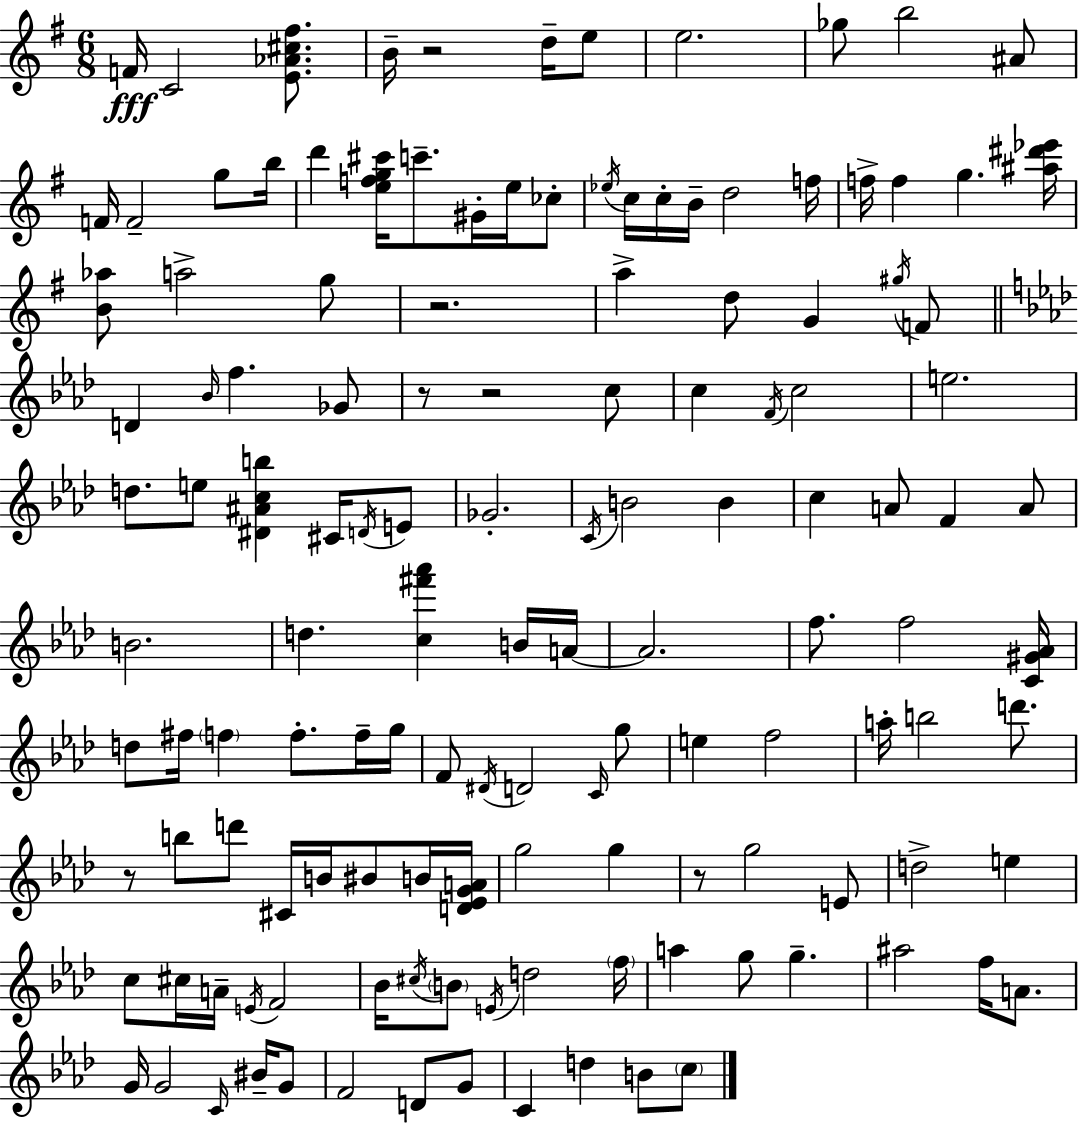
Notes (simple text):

F4/s C4/h [E4,Ab4,C#5,F#5]/e. B4/s R/h D5/s E5/e E5/h. Gb5/e B5/h A#4/e F4/s F4/h G5/e B5/s D6/q [E5,F5,G5,C#6]/s C6/e. G#4/s E5/s Cb5/e {Eb5/s} C5/s C5/s B4/s D5/h F5/s F5/s F5/q G5/q. [A#5,D#6,Eb6]/s [B4,Ab5]/e A5/h G5/e R/h. A5/q D5/e G4/q {G#5/s} F4/e D4/q {Bb4/s} F5/q. Gb4/e R/e R/h C5/e C5/q {F4/s} C5/h E5/h. D5/e. E5/e [D#4,A#4,C5,B5]/q C#4/s {D4/s} E4/e Gb4/h. {C4/s} B4/h B4/q C5/q A4/e F4/q A4/e B4/h. D5/q. [C5,F#6,Ab6]/q B4/s A4/s A4/h. F5/e. F5/h [C4,G#4,Ab4]/s D5/e F#5/s F5/q F5/e. F5/s G5/s F4/e {D#4/s} D4/h {C4/s} G5/e E5/q F5/h A5/s B5/h D6/e. R/e B5/e D6/e C#4/s B4/s B#4/e B4/s [D4,Eb4,G4,A4]/s G5/h G5/q R/e G5/h E4/e D5/h E5/q C5/e C#5/s A4/s {E4/s} F4/h Bb4/s {C#5/s} B4/e {E4/s} D5/h F5/s A5/q G5/e G5/q. A#5/h F5/s A4/e. G4/s G4/h {C4/s} B#4/s G4/e F4/h D4/e G4/e C4/q D5/q B4/e C5/e